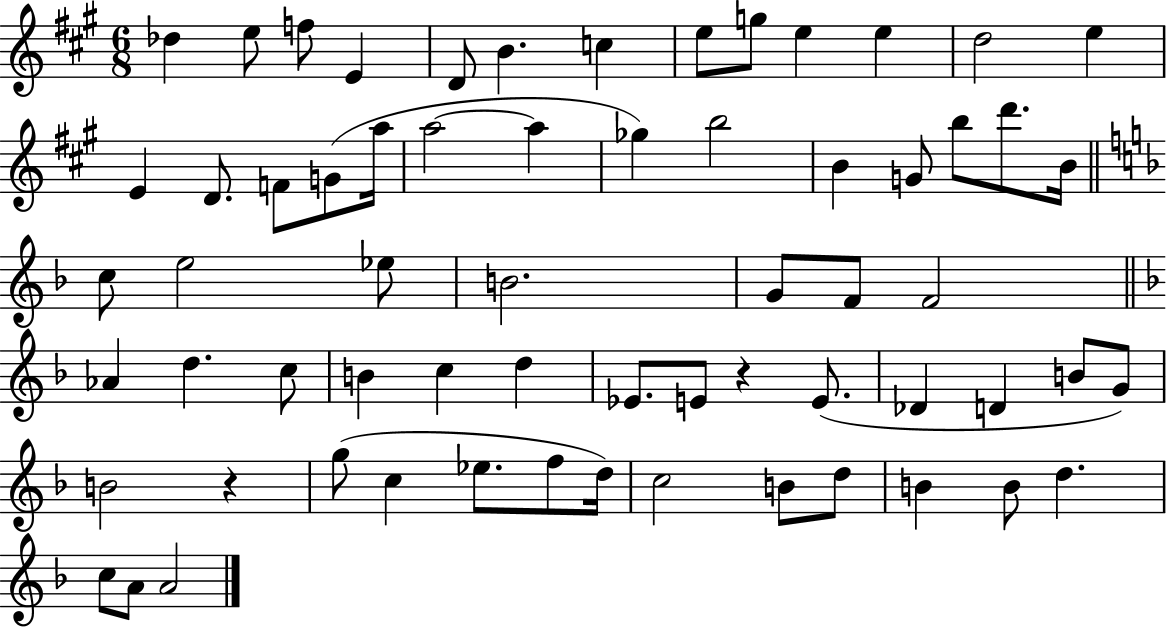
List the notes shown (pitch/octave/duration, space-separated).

Db5/q E5/e F5/e E4/q D4/e B4/q. C5/q E5/e G5/e E5/q E5/q D5/h E5/q E4/q D4/e. F4/e G4/e A5/s A5/h A5/q Gb5/q B5/h B4/q G4/e B5/e D6/e. B4/s C5/e E5/h Eb5/e B4/h. G4/e F4/e F4/h Ab4/q D5/q. C5/e B4/q C5/q D5/q Eb4/e. E4/e R/q E4/e. Db4/q D4/q B4/e G4/e B4/h R/q G5/e C5/q Eb5/e. F5/e D5/s C5/h B4/e D5/e B4/q B4/e D5/q. C5/e A4/e A4/h